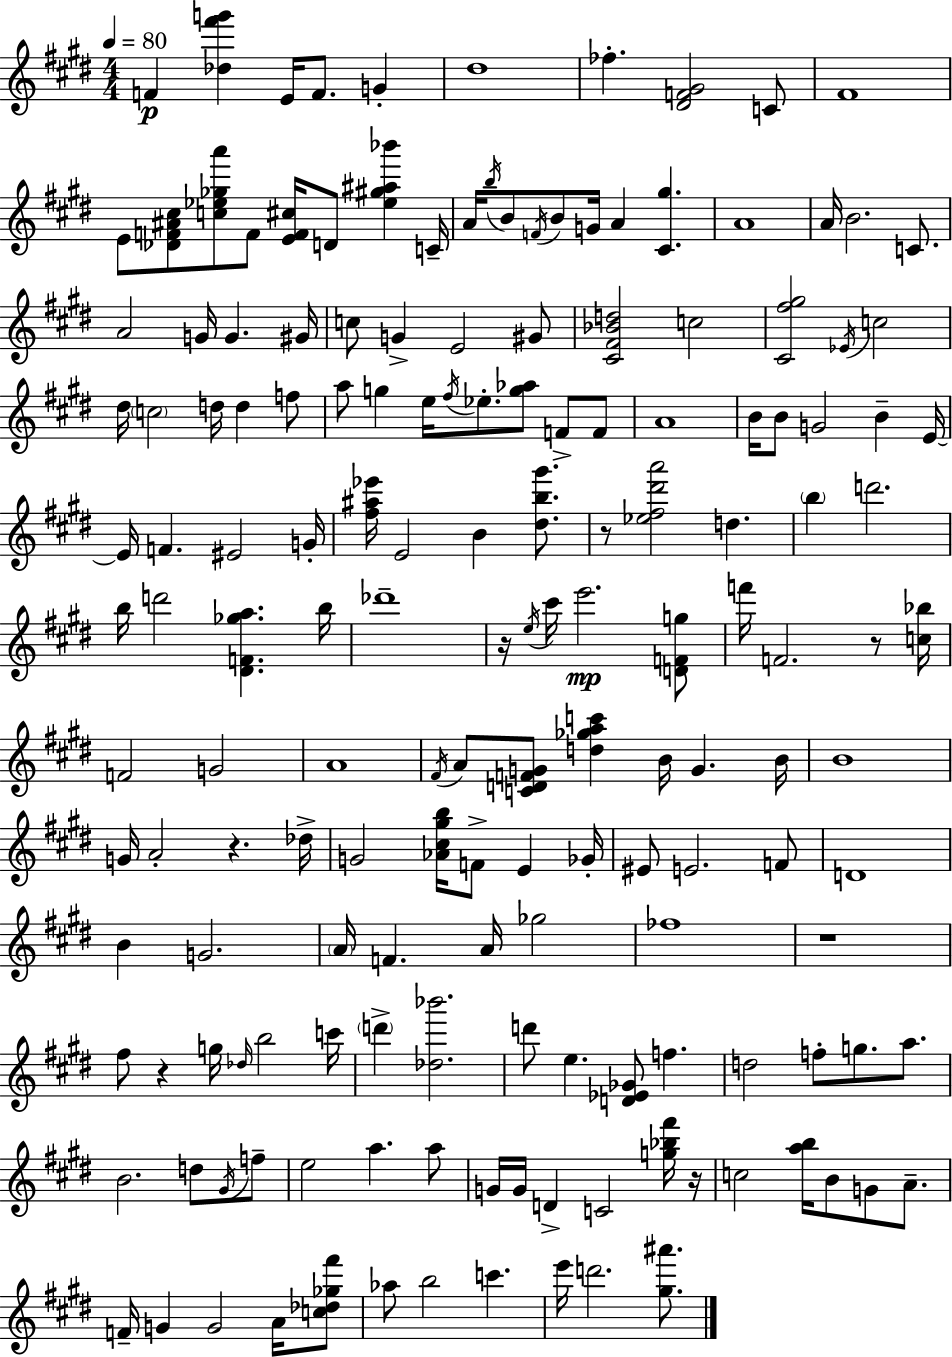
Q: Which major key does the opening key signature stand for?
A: E major